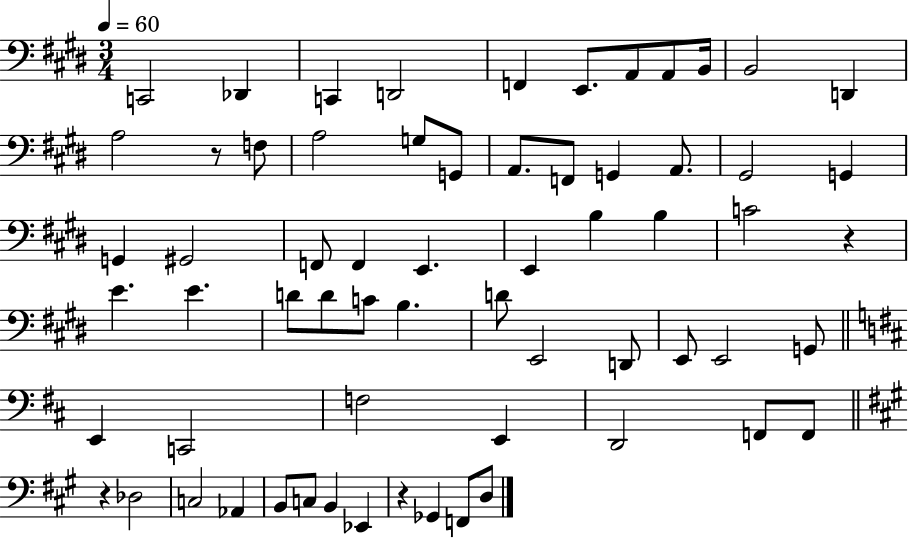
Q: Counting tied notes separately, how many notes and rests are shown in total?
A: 64